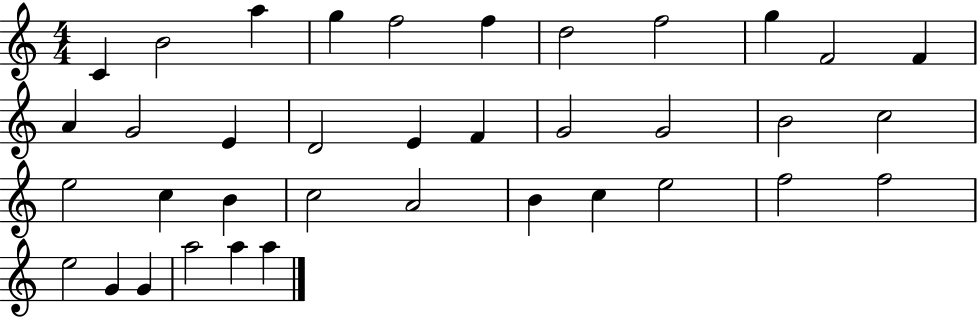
X:1
T:
M:4/4
L:1/8
K:C
C2 B4 a2 | g2 f4 f2 | d4 f4 | g2 F4 F2 |
A2 G4 E2 | D4 E2 F2 | G4 G4 | B4 c4 |
e4 c2 B2 | c4 A4 | B2 c2 e4 | f4 f4 |
e4 G2 G2 | a4 a2 a2 |]